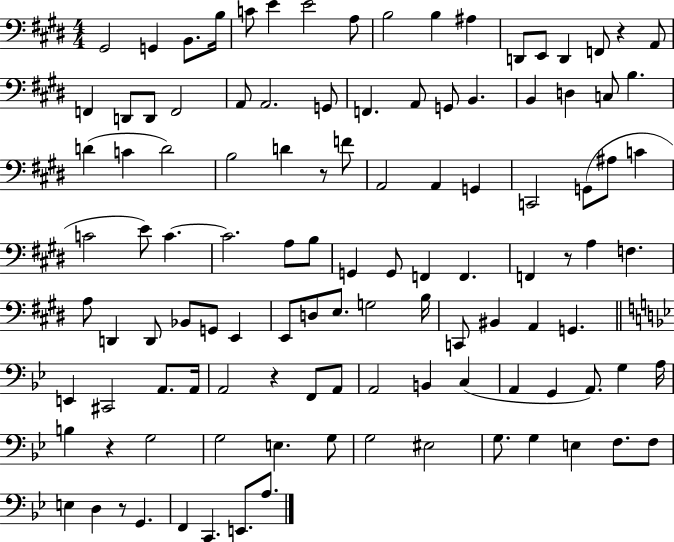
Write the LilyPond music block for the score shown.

{
  \clef bass
  \numericTimeSignature
  \time 4/4
  \key e \major
  gis,2 g,4 b,8. b16 | c'8 e'4 e'2 a8 | b2 b4 ais4 | d,8 e,8 d,4 f,8 r4 a,8 | \break f,4 d,8 d,8 f,2 | a,8 a,2. g,8 | f,4. a,8 g,8 b,4. | b,4 d4 c8 b4. | \break d'4( c'4 d'2) | b2 d'4 r8 f'8 | a,2 a,4 g,4 | c,2 g,8( ais8 c'4 | \break c'2 e'8) c'4.~ | c'2. a8 b8 | g,4 g,8 f,4 f,4. | f,4 r8 a4 f4. | \break a8 d,4 d,8 bes,8 g,8 e,4 | e,8 d8 e8. g2 b16 | c,8 bis,4 a,4 g,4. | \bar "||" \break \key g \minor e,4 cis,2 a,8. a,16 | a,2 r4 f,8 a,8 | a,2 b,4 c4( | a,4 g,4 a,8.) g4 a16 | \break b4 r4 g2 | g2 e4. g8 | g2 eis2 | g8. g4 e4 f8. f8 | \break e4 d4 r8 g,4. | f,4 c,4. e,8. a8. | \bar "|."
}